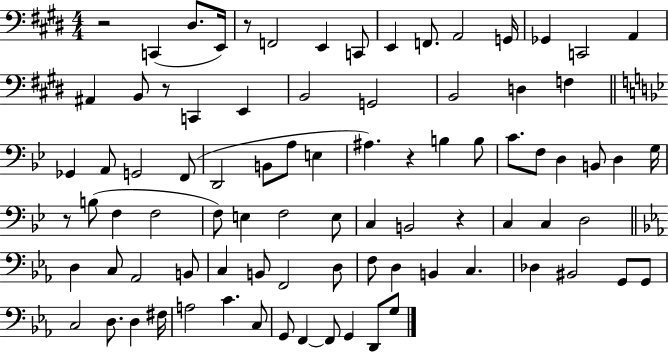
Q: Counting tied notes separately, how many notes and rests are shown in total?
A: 86